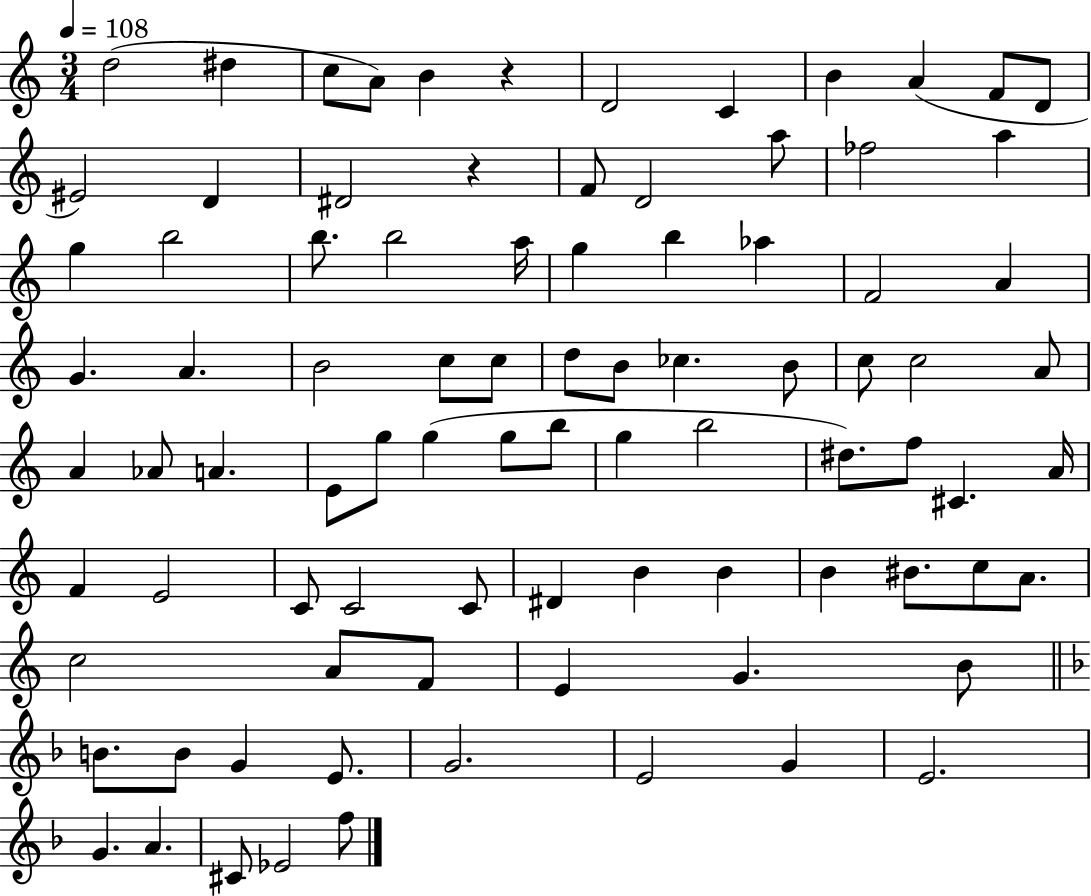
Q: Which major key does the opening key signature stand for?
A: C major